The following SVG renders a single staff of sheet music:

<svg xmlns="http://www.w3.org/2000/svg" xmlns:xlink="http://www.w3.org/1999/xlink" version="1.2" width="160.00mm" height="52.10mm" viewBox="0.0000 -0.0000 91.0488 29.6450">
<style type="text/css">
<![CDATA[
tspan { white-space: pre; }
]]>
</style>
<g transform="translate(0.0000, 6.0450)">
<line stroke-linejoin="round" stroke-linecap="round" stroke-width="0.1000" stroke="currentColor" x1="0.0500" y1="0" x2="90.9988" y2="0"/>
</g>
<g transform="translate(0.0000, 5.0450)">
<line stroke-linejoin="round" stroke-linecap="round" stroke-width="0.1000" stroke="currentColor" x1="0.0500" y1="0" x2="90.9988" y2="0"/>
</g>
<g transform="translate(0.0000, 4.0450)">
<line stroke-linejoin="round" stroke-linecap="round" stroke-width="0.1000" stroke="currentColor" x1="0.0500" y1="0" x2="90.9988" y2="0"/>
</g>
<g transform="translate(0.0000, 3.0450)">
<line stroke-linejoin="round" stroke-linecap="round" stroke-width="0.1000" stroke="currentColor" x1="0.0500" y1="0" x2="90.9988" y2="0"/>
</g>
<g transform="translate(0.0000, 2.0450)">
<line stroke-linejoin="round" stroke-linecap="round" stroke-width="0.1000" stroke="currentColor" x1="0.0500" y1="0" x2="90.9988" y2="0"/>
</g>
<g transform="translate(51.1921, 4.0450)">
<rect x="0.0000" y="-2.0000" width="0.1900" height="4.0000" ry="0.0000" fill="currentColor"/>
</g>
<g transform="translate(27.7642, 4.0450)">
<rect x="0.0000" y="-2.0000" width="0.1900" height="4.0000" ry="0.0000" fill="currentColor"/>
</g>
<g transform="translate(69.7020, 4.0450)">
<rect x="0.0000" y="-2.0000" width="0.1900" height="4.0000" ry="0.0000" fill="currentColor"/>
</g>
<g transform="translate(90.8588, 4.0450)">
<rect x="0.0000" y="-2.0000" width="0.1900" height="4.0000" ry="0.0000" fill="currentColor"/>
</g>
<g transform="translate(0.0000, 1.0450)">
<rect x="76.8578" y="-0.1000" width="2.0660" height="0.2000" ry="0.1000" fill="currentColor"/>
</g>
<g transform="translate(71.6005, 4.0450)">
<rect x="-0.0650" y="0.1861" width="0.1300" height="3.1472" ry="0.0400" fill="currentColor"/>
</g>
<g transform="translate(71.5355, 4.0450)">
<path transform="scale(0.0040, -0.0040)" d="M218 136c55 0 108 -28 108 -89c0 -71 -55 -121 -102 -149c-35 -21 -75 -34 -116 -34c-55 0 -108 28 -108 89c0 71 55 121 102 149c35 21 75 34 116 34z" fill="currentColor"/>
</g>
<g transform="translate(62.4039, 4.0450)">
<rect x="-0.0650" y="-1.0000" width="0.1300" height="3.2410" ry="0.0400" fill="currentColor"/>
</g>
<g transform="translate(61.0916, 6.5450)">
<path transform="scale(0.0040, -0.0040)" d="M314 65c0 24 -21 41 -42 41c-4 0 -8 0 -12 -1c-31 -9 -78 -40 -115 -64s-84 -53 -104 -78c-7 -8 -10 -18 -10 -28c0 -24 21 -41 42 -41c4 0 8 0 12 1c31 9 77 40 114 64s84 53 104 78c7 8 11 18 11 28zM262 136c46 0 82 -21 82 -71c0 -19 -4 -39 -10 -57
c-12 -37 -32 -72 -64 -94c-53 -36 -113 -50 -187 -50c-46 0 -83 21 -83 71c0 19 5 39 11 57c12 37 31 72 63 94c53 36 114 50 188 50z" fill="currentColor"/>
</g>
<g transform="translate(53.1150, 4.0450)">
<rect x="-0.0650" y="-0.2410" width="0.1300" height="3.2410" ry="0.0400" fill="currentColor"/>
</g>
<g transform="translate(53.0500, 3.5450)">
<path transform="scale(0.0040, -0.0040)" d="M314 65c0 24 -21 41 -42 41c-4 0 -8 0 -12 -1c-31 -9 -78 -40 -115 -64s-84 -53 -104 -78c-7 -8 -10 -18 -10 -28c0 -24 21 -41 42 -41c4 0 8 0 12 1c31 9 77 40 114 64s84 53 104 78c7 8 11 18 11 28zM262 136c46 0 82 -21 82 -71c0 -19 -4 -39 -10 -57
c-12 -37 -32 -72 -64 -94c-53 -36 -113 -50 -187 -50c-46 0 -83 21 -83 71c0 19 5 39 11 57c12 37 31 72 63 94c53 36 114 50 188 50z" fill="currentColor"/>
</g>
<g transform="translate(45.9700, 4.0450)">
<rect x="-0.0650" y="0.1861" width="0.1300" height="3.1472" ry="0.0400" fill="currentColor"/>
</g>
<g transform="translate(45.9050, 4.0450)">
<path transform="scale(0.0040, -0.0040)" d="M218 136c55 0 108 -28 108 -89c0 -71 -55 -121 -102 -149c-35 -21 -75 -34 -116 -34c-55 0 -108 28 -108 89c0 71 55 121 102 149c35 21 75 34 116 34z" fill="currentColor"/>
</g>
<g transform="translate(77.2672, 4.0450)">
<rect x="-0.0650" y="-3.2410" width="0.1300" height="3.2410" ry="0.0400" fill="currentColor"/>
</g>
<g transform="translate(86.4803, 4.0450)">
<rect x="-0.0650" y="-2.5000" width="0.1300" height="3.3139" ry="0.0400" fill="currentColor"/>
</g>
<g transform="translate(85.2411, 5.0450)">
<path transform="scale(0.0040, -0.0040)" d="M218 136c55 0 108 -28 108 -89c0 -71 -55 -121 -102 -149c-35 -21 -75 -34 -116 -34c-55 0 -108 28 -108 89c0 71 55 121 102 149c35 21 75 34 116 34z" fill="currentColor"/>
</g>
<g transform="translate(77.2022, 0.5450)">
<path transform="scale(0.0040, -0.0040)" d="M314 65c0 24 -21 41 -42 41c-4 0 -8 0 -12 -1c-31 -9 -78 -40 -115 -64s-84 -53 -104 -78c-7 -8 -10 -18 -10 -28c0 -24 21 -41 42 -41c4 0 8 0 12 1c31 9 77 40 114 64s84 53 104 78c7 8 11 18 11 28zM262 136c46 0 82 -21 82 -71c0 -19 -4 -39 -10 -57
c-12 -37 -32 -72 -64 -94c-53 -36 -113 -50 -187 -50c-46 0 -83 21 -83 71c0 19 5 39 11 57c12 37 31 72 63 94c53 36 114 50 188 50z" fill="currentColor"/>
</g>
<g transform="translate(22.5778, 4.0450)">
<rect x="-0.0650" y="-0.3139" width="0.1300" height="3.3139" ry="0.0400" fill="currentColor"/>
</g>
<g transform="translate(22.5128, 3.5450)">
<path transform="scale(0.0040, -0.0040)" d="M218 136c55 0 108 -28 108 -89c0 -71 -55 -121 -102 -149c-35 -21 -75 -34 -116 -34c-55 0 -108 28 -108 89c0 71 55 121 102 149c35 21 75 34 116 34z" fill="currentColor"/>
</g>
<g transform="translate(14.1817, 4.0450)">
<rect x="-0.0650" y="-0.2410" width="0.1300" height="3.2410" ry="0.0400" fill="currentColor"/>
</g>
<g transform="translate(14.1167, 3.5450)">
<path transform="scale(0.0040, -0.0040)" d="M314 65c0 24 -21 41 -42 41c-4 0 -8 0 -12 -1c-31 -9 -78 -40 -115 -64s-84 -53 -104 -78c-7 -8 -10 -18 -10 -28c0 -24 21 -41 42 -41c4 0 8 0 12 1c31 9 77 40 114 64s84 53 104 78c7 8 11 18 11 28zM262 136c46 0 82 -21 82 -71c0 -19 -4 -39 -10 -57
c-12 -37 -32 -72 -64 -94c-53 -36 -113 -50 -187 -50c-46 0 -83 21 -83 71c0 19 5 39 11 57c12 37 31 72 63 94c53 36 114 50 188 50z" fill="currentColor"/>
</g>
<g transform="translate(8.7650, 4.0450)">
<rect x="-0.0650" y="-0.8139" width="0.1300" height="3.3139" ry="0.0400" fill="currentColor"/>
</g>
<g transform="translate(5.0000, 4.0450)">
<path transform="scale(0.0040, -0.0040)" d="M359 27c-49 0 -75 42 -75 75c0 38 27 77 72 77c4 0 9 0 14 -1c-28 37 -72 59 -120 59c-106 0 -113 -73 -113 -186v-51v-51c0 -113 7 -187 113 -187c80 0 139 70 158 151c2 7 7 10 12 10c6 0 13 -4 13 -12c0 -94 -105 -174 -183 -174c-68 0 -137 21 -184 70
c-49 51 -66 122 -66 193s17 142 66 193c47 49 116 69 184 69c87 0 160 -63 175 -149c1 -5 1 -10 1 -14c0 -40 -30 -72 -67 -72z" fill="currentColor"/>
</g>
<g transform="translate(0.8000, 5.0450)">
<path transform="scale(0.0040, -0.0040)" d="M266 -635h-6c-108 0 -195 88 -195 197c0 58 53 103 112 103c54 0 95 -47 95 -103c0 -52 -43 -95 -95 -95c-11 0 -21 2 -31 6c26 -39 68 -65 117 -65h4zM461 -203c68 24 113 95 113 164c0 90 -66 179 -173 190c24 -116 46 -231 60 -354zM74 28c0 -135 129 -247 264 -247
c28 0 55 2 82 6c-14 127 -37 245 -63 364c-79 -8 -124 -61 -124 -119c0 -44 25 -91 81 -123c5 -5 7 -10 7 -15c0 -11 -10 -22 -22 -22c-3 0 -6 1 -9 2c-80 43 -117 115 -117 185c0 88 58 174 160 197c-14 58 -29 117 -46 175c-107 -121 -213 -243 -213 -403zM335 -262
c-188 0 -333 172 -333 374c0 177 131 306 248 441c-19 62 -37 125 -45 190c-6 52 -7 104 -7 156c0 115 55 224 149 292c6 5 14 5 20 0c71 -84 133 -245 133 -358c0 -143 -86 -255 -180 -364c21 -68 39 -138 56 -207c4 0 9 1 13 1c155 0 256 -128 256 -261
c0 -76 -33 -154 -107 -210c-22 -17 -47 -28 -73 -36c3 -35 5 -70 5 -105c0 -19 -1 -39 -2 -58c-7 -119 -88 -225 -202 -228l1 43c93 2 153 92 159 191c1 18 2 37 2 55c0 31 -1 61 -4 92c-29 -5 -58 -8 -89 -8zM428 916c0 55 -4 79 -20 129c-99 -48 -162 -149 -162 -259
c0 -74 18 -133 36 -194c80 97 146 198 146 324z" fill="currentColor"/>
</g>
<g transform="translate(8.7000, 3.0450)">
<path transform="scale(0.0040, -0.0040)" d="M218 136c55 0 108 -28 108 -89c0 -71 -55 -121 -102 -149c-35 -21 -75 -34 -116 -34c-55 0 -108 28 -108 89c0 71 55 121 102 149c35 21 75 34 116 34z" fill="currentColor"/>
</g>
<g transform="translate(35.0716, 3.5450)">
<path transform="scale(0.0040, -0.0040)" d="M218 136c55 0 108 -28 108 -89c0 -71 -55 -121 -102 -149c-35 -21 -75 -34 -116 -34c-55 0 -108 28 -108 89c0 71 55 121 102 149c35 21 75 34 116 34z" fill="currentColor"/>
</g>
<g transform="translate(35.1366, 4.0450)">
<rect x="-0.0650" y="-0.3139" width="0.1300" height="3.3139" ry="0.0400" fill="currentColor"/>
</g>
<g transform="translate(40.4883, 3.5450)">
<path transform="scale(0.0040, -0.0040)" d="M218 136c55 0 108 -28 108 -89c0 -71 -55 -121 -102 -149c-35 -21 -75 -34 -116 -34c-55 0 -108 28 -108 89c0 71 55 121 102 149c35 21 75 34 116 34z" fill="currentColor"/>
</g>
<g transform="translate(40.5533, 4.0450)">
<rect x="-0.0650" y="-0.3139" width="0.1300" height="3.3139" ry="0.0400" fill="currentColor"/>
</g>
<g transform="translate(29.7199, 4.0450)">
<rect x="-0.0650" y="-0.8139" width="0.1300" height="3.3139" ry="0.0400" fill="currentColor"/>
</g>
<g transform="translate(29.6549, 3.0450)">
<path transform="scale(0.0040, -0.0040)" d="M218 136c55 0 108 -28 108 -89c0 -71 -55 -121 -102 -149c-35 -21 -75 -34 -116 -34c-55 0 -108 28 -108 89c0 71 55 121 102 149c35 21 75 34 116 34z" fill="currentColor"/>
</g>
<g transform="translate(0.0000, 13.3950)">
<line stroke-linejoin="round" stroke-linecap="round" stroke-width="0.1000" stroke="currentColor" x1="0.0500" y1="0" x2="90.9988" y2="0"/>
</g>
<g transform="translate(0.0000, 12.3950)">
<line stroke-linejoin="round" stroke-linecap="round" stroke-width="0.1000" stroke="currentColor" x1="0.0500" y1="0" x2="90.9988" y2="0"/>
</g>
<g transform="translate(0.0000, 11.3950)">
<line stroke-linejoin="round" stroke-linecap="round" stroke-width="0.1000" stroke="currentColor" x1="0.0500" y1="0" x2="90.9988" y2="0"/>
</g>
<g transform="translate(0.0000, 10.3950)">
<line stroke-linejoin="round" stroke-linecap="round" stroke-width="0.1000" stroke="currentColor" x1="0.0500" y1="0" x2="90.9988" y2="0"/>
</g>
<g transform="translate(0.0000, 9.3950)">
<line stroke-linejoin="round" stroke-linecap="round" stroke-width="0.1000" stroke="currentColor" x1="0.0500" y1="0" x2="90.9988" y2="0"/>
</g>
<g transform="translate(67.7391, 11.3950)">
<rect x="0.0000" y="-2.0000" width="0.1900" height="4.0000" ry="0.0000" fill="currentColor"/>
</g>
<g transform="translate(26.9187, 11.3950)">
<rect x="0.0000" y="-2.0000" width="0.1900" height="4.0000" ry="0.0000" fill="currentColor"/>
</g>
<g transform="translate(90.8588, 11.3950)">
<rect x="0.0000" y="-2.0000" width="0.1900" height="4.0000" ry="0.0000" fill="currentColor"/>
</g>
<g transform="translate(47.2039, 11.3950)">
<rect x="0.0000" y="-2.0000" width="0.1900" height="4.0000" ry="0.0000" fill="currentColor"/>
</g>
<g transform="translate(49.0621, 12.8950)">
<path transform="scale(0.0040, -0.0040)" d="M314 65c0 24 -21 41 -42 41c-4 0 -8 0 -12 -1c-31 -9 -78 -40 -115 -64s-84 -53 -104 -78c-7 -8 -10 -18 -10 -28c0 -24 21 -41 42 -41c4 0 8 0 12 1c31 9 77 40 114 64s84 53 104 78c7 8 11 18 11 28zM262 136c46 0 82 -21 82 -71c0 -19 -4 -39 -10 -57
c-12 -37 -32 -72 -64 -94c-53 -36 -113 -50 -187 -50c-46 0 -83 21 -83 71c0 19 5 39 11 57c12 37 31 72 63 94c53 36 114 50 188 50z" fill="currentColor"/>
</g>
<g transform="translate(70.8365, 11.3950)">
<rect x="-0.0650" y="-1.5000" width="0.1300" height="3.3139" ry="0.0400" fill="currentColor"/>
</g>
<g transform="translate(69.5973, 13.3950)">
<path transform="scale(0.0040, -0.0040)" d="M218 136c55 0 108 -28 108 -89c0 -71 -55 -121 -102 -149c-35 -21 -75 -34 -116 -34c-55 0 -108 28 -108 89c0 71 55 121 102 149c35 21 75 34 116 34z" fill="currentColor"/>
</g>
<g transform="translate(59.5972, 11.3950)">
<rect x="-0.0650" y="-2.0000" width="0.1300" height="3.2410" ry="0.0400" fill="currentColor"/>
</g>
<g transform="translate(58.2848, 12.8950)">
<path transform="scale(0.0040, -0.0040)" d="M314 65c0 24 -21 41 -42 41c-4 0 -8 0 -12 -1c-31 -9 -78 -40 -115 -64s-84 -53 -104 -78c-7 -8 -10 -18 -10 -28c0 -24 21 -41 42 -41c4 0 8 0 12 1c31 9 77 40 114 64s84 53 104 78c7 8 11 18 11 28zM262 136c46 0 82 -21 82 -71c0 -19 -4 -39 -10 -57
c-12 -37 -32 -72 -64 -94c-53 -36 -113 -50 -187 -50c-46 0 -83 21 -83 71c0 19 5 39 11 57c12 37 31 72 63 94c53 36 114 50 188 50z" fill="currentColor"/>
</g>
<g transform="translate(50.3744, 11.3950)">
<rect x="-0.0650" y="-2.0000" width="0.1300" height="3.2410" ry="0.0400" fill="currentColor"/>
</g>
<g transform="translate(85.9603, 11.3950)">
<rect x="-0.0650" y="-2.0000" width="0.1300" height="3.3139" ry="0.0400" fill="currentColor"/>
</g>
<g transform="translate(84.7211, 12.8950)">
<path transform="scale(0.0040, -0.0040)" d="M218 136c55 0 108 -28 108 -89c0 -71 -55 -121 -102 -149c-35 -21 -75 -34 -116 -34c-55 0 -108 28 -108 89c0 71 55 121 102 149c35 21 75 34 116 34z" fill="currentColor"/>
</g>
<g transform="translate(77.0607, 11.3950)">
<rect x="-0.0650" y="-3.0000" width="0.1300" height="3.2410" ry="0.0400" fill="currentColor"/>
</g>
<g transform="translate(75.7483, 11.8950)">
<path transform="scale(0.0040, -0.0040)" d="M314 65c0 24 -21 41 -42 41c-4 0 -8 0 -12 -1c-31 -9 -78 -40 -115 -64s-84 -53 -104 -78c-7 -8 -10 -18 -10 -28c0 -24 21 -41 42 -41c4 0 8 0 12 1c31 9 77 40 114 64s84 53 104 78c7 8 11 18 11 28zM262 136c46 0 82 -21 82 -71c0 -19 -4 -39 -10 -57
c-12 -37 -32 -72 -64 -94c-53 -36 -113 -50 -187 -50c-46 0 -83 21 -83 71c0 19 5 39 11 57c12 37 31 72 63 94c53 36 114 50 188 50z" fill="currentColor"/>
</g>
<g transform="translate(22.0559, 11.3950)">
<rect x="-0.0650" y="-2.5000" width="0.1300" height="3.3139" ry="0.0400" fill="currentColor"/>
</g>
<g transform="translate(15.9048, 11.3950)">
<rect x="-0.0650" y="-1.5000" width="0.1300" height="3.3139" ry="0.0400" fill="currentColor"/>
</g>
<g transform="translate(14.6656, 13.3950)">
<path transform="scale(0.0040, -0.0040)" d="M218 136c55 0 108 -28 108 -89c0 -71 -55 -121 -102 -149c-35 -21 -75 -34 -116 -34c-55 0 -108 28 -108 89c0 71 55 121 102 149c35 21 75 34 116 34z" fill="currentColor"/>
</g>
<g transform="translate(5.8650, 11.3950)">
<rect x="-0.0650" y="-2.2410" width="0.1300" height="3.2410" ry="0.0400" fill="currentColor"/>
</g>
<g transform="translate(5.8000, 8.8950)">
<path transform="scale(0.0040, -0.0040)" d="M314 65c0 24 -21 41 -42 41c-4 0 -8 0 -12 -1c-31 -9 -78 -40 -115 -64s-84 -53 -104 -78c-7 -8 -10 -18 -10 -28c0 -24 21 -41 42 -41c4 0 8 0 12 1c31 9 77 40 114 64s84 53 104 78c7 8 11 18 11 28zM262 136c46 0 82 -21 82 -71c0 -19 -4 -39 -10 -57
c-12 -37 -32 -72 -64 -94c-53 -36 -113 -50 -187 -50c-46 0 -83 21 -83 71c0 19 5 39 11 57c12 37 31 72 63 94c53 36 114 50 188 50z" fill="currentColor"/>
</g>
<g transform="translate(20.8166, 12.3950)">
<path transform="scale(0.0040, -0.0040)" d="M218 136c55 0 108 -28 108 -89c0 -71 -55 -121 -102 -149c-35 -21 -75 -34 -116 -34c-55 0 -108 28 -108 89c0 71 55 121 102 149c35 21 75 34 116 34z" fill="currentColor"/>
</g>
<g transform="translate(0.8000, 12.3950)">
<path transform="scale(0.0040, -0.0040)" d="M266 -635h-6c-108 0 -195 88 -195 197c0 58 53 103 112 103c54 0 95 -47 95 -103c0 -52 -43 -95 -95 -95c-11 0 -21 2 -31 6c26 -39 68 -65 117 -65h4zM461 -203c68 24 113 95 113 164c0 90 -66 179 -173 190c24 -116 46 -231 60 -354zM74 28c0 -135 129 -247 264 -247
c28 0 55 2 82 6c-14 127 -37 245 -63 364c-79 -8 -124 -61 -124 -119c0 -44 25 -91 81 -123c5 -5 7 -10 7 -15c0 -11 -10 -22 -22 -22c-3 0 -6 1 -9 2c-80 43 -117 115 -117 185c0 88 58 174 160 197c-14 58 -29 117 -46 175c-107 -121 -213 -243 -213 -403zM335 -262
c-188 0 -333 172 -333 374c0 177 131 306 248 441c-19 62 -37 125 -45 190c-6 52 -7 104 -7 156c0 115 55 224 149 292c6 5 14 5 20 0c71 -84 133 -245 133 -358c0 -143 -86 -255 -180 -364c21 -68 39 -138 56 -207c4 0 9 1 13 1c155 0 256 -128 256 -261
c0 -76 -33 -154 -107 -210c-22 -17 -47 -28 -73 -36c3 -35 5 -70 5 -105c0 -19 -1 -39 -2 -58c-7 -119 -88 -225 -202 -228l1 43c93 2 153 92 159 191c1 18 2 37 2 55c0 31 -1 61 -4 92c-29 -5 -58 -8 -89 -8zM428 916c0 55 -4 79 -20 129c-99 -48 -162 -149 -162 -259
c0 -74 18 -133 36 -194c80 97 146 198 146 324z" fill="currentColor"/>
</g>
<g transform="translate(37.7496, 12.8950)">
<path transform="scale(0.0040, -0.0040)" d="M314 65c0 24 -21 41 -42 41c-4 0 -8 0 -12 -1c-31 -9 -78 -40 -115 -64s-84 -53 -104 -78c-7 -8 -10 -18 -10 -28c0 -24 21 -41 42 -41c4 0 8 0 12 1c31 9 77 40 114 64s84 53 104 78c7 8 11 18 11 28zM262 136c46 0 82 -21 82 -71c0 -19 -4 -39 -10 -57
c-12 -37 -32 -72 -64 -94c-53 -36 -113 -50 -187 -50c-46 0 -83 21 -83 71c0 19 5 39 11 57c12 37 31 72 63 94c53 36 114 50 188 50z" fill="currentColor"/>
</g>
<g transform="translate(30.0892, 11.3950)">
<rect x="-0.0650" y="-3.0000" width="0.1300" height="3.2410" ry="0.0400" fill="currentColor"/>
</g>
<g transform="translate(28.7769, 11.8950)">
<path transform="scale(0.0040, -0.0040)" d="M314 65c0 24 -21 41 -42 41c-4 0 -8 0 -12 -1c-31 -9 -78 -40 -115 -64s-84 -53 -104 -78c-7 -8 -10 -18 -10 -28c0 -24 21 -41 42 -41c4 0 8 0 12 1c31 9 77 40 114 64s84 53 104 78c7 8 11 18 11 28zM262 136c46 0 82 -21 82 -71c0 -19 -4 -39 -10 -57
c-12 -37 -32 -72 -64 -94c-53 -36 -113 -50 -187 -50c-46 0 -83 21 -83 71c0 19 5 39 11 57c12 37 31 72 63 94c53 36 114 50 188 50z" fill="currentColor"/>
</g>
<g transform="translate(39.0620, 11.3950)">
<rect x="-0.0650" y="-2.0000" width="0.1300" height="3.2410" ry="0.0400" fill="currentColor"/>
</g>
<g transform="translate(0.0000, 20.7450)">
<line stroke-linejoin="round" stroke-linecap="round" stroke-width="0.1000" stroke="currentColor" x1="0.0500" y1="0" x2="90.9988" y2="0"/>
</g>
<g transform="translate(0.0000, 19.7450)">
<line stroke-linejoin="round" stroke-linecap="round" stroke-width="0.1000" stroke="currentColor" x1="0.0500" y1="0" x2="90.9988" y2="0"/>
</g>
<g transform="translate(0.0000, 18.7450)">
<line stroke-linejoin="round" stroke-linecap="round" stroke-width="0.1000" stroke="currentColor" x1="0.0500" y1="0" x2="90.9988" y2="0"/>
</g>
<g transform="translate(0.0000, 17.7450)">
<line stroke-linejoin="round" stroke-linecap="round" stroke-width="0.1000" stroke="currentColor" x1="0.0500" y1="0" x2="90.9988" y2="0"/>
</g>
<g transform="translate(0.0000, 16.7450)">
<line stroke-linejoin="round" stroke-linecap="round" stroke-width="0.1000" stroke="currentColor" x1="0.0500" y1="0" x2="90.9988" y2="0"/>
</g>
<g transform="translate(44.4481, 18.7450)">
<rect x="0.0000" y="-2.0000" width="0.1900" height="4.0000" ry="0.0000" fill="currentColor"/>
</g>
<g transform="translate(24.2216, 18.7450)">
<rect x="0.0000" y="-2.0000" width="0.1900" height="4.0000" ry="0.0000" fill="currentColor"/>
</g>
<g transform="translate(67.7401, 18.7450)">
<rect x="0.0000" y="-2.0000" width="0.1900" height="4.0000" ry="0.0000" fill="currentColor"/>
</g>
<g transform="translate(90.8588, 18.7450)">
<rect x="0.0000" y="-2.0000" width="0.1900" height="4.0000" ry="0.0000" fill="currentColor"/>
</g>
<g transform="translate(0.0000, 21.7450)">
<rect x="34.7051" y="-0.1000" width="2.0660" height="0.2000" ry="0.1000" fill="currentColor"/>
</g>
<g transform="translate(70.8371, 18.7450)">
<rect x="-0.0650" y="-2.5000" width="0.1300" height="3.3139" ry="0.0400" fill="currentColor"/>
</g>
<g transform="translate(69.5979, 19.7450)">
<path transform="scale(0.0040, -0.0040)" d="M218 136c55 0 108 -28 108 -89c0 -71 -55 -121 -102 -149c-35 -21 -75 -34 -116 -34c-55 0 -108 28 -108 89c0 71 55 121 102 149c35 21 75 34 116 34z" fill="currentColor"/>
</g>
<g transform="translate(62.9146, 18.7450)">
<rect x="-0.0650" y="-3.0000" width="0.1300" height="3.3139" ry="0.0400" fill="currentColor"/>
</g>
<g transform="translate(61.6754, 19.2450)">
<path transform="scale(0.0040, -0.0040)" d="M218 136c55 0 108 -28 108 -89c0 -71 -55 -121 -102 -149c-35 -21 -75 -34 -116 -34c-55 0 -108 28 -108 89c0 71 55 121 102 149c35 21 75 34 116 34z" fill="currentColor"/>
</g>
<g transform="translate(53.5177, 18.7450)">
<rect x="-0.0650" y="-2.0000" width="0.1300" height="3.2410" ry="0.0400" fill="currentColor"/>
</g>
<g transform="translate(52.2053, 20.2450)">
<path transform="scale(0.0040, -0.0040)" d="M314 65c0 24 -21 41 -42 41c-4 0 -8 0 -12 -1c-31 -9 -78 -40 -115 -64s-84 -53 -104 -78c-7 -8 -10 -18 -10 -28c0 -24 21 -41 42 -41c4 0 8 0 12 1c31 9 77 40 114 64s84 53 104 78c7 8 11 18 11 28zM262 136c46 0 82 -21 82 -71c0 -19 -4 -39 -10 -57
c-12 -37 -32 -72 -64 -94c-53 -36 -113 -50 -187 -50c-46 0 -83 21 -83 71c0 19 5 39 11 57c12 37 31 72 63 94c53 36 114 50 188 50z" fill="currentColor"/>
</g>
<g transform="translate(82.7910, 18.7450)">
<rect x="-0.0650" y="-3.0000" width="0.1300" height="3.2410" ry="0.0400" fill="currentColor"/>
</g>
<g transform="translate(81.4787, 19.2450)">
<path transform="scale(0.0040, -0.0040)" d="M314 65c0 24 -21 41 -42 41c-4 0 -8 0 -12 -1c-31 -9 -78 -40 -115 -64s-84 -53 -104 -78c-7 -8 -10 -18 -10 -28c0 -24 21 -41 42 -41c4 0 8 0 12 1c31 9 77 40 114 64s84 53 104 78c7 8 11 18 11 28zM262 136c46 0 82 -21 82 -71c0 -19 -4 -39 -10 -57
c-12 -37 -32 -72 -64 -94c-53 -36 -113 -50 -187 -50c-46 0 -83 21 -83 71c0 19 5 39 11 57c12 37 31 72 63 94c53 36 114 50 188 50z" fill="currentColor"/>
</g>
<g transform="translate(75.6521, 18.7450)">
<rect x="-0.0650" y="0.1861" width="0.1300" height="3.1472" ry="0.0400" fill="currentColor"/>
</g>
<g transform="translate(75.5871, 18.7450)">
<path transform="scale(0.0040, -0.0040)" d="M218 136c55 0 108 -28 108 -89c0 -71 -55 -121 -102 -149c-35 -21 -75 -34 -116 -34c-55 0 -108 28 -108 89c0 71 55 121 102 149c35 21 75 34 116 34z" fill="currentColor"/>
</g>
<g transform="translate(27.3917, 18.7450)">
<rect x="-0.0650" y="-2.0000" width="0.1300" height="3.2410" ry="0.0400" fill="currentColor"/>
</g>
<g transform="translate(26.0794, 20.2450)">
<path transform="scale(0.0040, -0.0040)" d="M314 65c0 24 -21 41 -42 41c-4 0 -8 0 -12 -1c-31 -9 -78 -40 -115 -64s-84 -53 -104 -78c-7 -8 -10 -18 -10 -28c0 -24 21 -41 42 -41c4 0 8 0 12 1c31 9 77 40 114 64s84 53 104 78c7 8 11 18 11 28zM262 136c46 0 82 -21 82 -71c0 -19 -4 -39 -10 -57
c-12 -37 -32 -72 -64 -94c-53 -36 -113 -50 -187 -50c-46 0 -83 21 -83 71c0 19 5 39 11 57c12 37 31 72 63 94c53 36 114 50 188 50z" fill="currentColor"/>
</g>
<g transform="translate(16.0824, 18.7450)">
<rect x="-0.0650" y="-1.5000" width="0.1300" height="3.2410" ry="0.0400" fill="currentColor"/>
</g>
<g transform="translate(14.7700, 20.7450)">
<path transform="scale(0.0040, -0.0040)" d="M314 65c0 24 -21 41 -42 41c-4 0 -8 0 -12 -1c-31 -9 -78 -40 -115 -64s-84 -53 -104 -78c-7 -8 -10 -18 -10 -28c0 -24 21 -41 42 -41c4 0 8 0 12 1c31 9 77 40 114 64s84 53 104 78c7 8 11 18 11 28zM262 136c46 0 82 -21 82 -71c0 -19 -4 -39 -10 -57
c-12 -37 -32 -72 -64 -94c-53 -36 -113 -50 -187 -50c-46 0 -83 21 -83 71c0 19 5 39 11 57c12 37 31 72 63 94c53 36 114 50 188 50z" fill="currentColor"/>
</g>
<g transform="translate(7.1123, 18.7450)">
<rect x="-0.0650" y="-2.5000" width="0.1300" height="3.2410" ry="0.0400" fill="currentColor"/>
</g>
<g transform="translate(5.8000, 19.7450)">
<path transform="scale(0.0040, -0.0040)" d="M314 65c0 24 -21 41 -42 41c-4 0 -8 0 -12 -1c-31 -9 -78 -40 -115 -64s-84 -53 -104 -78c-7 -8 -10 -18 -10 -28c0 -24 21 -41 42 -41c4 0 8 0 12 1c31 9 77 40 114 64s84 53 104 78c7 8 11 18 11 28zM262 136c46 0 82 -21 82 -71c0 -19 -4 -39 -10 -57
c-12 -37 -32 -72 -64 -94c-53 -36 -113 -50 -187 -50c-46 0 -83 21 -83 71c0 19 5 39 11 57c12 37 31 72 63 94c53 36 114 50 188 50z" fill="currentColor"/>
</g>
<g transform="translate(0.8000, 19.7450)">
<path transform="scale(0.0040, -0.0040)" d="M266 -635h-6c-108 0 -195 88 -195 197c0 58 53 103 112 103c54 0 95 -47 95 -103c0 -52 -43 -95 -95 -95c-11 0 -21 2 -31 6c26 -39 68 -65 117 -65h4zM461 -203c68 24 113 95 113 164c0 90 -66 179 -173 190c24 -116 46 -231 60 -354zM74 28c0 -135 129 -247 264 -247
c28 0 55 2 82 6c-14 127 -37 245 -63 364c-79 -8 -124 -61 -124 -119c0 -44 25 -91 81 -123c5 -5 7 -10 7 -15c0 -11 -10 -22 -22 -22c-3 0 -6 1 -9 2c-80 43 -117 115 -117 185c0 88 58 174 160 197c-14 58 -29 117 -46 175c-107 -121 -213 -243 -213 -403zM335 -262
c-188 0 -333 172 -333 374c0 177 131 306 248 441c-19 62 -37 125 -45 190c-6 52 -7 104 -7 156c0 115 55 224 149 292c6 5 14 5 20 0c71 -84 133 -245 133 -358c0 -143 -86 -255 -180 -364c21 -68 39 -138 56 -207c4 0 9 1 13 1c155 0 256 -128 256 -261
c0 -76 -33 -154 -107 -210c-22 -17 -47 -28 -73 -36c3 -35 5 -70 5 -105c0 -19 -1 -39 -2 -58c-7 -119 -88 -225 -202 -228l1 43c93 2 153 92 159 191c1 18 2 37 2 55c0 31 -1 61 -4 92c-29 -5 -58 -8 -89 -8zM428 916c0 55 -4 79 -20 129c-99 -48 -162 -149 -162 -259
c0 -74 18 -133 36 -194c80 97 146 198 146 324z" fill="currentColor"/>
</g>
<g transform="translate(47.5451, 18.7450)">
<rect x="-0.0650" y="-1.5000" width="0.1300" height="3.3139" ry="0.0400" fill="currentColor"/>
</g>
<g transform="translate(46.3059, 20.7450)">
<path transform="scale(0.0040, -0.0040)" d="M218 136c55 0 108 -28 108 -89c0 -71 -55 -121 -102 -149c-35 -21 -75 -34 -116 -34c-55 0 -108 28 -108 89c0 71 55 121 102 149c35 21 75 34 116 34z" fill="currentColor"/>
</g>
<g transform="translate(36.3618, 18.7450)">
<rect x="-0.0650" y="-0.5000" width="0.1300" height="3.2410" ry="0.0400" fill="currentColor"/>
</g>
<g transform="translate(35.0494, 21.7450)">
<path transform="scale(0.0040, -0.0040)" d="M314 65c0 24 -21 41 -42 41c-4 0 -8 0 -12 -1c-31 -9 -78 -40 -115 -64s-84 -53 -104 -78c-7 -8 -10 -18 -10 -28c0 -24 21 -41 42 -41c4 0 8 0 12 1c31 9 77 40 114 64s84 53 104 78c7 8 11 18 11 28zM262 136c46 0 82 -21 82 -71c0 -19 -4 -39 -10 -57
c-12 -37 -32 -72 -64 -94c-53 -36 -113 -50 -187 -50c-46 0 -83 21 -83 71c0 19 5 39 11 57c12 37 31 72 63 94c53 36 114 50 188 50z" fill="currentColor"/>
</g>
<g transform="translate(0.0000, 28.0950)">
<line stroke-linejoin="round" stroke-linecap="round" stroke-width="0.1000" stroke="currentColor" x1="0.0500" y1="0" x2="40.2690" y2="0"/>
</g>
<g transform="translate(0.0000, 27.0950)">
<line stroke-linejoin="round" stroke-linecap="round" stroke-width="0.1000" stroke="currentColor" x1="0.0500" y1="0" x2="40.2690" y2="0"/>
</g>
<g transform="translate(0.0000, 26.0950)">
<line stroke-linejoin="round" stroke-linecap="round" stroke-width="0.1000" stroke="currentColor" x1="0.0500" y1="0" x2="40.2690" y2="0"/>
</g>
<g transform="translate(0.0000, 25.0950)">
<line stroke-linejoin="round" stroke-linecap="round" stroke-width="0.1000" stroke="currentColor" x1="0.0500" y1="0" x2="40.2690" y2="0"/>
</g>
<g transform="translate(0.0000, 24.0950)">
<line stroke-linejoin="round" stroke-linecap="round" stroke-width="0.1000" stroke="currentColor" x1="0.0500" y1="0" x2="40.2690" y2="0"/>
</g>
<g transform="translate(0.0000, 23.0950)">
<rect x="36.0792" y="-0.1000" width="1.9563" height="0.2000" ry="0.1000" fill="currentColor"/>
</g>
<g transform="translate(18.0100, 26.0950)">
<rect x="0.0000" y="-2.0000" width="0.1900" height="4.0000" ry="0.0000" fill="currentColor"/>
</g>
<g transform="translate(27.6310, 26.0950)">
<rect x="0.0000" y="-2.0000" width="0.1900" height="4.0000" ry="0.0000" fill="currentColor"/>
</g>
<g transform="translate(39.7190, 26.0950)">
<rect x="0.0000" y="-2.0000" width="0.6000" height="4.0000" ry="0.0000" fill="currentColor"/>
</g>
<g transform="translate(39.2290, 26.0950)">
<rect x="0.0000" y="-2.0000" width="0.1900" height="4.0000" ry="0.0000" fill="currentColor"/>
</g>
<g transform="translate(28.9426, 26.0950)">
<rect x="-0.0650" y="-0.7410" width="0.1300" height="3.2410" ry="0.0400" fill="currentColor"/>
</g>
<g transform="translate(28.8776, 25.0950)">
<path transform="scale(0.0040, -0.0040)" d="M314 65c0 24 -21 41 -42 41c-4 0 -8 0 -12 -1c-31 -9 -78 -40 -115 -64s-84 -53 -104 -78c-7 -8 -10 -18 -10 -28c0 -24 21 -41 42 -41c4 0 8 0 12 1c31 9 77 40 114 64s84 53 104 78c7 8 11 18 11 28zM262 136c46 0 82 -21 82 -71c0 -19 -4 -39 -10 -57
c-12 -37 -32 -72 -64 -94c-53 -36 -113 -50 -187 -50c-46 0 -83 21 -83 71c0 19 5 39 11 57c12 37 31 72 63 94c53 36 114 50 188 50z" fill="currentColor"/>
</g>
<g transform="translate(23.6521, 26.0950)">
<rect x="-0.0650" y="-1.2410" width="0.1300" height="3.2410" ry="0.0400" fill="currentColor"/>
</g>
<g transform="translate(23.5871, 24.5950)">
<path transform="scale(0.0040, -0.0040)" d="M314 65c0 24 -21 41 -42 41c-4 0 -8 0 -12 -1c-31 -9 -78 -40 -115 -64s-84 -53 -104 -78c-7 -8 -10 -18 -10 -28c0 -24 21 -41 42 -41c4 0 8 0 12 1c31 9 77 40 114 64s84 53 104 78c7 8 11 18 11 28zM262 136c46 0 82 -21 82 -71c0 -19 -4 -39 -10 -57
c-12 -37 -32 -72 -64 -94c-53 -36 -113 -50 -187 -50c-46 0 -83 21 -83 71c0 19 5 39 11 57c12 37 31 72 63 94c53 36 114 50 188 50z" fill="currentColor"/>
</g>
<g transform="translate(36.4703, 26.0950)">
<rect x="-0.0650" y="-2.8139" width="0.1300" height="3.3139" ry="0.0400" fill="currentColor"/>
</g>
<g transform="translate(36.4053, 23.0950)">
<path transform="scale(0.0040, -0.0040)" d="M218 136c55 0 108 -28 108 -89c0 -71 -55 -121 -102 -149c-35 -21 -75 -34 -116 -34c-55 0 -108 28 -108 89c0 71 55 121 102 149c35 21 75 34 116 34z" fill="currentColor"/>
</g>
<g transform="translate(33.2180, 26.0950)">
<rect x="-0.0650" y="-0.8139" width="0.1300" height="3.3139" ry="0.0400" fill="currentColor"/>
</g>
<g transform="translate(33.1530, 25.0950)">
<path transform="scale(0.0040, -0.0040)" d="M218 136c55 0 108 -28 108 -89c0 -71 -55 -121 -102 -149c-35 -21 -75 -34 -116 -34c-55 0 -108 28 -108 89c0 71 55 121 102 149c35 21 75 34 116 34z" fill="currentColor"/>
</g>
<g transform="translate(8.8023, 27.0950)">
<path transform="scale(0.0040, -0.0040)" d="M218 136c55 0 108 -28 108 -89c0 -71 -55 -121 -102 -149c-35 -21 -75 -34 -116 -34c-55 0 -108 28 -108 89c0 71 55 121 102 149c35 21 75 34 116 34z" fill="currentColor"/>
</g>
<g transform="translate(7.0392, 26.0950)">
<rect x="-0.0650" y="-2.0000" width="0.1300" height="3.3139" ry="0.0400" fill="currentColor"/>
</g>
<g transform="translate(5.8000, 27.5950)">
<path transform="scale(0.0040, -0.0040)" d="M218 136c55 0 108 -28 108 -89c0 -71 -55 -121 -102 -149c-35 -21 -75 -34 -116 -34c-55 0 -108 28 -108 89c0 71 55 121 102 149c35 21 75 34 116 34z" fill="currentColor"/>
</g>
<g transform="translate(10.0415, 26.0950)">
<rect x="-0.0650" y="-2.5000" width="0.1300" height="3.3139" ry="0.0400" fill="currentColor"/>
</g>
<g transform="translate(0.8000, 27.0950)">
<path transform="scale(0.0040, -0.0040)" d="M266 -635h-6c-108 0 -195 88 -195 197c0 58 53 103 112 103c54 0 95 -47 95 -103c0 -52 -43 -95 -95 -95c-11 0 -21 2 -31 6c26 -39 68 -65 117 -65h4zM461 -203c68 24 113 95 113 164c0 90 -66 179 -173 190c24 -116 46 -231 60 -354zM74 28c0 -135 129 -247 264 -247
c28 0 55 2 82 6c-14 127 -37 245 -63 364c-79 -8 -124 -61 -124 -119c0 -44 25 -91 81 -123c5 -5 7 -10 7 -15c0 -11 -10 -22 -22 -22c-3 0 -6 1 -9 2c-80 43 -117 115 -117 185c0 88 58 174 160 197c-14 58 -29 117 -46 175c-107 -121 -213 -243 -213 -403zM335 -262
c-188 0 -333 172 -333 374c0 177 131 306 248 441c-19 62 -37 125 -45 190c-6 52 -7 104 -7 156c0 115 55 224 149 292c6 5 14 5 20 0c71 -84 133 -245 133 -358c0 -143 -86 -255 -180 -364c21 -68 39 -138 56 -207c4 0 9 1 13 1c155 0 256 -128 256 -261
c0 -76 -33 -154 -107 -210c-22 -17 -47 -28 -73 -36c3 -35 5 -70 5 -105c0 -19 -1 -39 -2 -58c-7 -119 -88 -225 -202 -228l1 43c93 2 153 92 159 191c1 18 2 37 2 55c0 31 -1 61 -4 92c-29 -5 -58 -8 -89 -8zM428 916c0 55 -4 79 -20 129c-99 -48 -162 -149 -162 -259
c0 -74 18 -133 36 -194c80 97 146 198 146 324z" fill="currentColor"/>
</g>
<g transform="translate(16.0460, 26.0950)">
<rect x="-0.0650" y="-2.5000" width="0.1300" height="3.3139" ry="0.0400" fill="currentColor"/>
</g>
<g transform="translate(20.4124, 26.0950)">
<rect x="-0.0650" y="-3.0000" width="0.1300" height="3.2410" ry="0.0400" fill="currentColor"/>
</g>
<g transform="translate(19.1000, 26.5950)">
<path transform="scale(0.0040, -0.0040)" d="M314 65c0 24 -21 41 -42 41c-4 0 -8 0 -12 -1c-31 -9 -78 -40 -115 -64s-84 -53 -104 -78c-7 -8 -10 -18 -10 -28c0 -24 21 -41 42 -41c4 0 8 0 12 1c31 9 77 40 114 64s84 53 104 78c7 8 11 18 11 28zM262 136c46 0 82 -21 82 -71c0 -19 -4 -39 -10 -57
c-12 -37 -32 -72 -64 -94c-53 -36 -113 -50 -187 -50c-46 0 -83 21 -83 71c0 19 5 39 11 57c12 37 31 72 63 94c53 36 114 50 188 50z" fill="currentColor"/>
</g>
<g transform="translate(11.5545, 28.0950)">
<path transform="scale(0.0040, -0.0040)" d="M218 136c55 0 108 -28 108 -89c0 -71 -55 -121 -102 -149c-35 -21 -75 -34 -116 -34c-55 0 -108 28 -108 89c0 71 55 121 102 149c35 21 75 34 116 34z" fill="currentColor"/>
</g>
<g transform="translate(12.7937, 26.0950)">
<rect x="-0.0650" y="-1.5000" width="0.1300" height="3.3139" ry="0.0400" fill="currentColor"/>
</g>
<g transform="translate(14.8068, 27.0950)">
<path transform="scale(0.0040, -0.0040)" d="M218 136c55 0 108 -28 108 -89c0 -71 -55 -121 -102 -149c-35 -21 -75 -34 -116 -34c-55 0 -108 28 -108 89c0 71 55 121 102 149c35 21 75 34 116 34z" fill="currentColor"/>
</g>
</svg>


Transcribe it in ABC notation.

X:1
T:
M:C
L:1/8
K:C
d2 c4 c2 | d2 c2 c2 B2 | c4 D4 | B2 b4 G2 |
g4 E2 G2 | A4 F4 | F4 F4 | E2 A4 F2 |
G4 E4 | F4 C4 | E2 F4 A2 | G2 B2 A4 |
F2 G2 E2 G2 | A4 e4 | d4 d2 a2 |]